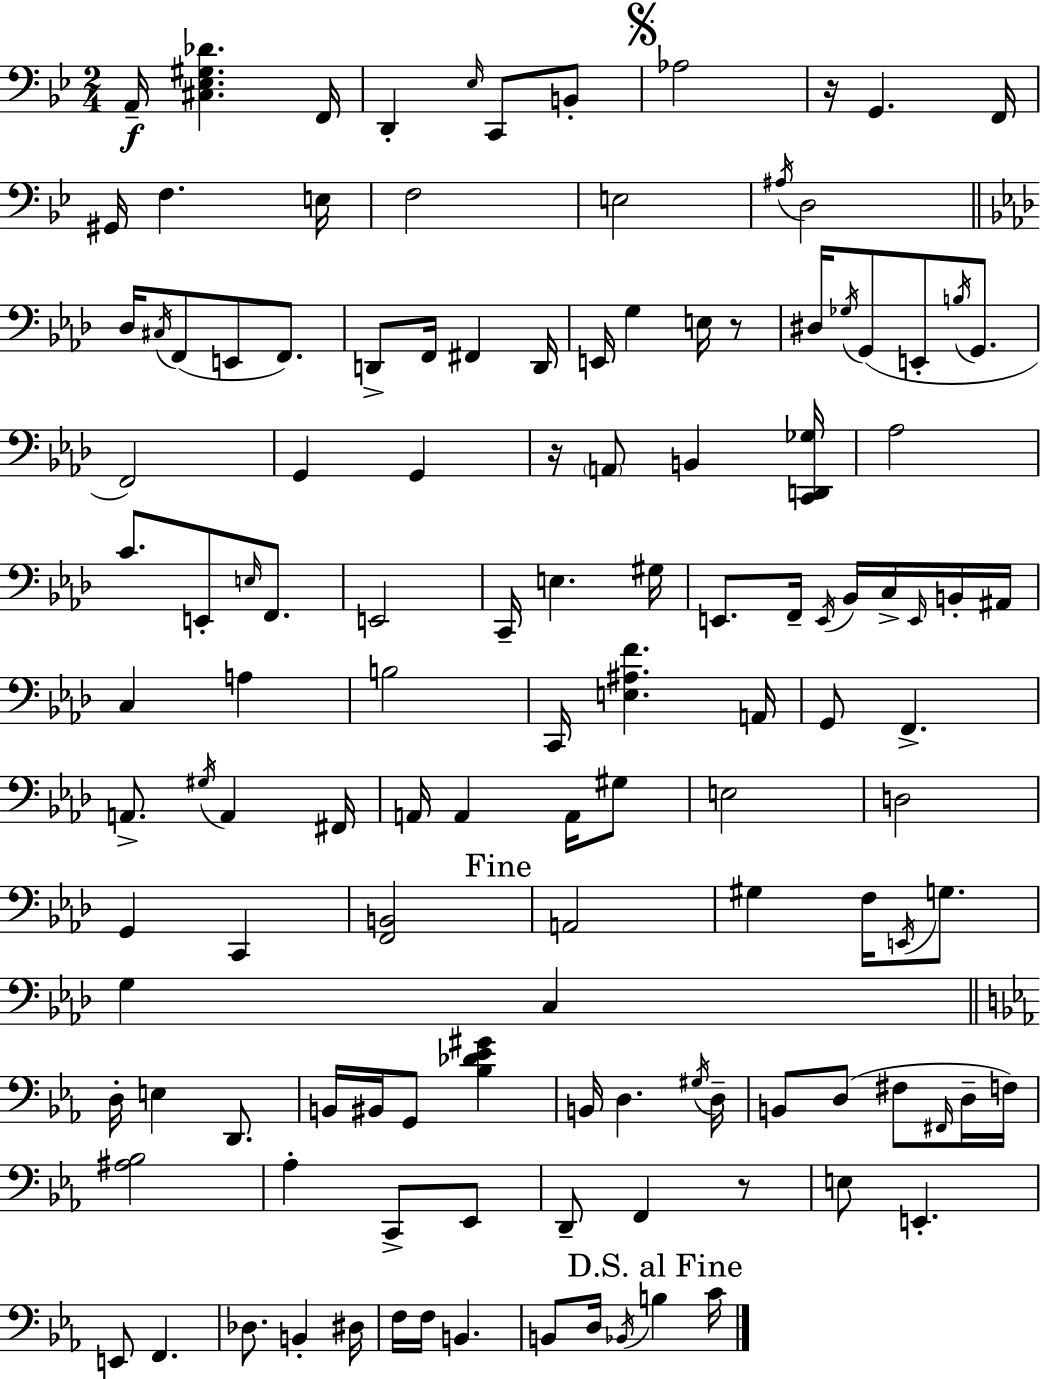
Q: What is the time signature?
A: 2/4